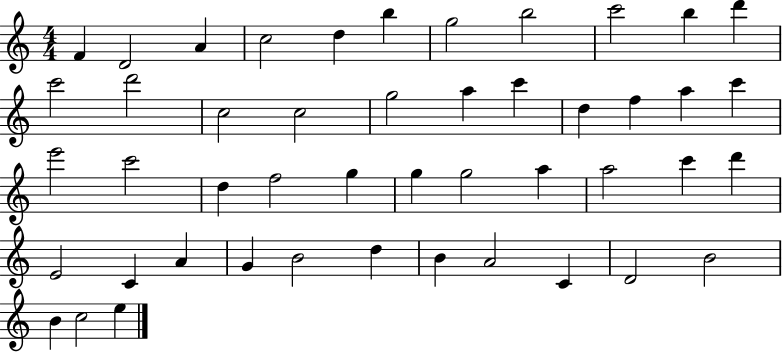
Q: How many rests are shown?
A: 0